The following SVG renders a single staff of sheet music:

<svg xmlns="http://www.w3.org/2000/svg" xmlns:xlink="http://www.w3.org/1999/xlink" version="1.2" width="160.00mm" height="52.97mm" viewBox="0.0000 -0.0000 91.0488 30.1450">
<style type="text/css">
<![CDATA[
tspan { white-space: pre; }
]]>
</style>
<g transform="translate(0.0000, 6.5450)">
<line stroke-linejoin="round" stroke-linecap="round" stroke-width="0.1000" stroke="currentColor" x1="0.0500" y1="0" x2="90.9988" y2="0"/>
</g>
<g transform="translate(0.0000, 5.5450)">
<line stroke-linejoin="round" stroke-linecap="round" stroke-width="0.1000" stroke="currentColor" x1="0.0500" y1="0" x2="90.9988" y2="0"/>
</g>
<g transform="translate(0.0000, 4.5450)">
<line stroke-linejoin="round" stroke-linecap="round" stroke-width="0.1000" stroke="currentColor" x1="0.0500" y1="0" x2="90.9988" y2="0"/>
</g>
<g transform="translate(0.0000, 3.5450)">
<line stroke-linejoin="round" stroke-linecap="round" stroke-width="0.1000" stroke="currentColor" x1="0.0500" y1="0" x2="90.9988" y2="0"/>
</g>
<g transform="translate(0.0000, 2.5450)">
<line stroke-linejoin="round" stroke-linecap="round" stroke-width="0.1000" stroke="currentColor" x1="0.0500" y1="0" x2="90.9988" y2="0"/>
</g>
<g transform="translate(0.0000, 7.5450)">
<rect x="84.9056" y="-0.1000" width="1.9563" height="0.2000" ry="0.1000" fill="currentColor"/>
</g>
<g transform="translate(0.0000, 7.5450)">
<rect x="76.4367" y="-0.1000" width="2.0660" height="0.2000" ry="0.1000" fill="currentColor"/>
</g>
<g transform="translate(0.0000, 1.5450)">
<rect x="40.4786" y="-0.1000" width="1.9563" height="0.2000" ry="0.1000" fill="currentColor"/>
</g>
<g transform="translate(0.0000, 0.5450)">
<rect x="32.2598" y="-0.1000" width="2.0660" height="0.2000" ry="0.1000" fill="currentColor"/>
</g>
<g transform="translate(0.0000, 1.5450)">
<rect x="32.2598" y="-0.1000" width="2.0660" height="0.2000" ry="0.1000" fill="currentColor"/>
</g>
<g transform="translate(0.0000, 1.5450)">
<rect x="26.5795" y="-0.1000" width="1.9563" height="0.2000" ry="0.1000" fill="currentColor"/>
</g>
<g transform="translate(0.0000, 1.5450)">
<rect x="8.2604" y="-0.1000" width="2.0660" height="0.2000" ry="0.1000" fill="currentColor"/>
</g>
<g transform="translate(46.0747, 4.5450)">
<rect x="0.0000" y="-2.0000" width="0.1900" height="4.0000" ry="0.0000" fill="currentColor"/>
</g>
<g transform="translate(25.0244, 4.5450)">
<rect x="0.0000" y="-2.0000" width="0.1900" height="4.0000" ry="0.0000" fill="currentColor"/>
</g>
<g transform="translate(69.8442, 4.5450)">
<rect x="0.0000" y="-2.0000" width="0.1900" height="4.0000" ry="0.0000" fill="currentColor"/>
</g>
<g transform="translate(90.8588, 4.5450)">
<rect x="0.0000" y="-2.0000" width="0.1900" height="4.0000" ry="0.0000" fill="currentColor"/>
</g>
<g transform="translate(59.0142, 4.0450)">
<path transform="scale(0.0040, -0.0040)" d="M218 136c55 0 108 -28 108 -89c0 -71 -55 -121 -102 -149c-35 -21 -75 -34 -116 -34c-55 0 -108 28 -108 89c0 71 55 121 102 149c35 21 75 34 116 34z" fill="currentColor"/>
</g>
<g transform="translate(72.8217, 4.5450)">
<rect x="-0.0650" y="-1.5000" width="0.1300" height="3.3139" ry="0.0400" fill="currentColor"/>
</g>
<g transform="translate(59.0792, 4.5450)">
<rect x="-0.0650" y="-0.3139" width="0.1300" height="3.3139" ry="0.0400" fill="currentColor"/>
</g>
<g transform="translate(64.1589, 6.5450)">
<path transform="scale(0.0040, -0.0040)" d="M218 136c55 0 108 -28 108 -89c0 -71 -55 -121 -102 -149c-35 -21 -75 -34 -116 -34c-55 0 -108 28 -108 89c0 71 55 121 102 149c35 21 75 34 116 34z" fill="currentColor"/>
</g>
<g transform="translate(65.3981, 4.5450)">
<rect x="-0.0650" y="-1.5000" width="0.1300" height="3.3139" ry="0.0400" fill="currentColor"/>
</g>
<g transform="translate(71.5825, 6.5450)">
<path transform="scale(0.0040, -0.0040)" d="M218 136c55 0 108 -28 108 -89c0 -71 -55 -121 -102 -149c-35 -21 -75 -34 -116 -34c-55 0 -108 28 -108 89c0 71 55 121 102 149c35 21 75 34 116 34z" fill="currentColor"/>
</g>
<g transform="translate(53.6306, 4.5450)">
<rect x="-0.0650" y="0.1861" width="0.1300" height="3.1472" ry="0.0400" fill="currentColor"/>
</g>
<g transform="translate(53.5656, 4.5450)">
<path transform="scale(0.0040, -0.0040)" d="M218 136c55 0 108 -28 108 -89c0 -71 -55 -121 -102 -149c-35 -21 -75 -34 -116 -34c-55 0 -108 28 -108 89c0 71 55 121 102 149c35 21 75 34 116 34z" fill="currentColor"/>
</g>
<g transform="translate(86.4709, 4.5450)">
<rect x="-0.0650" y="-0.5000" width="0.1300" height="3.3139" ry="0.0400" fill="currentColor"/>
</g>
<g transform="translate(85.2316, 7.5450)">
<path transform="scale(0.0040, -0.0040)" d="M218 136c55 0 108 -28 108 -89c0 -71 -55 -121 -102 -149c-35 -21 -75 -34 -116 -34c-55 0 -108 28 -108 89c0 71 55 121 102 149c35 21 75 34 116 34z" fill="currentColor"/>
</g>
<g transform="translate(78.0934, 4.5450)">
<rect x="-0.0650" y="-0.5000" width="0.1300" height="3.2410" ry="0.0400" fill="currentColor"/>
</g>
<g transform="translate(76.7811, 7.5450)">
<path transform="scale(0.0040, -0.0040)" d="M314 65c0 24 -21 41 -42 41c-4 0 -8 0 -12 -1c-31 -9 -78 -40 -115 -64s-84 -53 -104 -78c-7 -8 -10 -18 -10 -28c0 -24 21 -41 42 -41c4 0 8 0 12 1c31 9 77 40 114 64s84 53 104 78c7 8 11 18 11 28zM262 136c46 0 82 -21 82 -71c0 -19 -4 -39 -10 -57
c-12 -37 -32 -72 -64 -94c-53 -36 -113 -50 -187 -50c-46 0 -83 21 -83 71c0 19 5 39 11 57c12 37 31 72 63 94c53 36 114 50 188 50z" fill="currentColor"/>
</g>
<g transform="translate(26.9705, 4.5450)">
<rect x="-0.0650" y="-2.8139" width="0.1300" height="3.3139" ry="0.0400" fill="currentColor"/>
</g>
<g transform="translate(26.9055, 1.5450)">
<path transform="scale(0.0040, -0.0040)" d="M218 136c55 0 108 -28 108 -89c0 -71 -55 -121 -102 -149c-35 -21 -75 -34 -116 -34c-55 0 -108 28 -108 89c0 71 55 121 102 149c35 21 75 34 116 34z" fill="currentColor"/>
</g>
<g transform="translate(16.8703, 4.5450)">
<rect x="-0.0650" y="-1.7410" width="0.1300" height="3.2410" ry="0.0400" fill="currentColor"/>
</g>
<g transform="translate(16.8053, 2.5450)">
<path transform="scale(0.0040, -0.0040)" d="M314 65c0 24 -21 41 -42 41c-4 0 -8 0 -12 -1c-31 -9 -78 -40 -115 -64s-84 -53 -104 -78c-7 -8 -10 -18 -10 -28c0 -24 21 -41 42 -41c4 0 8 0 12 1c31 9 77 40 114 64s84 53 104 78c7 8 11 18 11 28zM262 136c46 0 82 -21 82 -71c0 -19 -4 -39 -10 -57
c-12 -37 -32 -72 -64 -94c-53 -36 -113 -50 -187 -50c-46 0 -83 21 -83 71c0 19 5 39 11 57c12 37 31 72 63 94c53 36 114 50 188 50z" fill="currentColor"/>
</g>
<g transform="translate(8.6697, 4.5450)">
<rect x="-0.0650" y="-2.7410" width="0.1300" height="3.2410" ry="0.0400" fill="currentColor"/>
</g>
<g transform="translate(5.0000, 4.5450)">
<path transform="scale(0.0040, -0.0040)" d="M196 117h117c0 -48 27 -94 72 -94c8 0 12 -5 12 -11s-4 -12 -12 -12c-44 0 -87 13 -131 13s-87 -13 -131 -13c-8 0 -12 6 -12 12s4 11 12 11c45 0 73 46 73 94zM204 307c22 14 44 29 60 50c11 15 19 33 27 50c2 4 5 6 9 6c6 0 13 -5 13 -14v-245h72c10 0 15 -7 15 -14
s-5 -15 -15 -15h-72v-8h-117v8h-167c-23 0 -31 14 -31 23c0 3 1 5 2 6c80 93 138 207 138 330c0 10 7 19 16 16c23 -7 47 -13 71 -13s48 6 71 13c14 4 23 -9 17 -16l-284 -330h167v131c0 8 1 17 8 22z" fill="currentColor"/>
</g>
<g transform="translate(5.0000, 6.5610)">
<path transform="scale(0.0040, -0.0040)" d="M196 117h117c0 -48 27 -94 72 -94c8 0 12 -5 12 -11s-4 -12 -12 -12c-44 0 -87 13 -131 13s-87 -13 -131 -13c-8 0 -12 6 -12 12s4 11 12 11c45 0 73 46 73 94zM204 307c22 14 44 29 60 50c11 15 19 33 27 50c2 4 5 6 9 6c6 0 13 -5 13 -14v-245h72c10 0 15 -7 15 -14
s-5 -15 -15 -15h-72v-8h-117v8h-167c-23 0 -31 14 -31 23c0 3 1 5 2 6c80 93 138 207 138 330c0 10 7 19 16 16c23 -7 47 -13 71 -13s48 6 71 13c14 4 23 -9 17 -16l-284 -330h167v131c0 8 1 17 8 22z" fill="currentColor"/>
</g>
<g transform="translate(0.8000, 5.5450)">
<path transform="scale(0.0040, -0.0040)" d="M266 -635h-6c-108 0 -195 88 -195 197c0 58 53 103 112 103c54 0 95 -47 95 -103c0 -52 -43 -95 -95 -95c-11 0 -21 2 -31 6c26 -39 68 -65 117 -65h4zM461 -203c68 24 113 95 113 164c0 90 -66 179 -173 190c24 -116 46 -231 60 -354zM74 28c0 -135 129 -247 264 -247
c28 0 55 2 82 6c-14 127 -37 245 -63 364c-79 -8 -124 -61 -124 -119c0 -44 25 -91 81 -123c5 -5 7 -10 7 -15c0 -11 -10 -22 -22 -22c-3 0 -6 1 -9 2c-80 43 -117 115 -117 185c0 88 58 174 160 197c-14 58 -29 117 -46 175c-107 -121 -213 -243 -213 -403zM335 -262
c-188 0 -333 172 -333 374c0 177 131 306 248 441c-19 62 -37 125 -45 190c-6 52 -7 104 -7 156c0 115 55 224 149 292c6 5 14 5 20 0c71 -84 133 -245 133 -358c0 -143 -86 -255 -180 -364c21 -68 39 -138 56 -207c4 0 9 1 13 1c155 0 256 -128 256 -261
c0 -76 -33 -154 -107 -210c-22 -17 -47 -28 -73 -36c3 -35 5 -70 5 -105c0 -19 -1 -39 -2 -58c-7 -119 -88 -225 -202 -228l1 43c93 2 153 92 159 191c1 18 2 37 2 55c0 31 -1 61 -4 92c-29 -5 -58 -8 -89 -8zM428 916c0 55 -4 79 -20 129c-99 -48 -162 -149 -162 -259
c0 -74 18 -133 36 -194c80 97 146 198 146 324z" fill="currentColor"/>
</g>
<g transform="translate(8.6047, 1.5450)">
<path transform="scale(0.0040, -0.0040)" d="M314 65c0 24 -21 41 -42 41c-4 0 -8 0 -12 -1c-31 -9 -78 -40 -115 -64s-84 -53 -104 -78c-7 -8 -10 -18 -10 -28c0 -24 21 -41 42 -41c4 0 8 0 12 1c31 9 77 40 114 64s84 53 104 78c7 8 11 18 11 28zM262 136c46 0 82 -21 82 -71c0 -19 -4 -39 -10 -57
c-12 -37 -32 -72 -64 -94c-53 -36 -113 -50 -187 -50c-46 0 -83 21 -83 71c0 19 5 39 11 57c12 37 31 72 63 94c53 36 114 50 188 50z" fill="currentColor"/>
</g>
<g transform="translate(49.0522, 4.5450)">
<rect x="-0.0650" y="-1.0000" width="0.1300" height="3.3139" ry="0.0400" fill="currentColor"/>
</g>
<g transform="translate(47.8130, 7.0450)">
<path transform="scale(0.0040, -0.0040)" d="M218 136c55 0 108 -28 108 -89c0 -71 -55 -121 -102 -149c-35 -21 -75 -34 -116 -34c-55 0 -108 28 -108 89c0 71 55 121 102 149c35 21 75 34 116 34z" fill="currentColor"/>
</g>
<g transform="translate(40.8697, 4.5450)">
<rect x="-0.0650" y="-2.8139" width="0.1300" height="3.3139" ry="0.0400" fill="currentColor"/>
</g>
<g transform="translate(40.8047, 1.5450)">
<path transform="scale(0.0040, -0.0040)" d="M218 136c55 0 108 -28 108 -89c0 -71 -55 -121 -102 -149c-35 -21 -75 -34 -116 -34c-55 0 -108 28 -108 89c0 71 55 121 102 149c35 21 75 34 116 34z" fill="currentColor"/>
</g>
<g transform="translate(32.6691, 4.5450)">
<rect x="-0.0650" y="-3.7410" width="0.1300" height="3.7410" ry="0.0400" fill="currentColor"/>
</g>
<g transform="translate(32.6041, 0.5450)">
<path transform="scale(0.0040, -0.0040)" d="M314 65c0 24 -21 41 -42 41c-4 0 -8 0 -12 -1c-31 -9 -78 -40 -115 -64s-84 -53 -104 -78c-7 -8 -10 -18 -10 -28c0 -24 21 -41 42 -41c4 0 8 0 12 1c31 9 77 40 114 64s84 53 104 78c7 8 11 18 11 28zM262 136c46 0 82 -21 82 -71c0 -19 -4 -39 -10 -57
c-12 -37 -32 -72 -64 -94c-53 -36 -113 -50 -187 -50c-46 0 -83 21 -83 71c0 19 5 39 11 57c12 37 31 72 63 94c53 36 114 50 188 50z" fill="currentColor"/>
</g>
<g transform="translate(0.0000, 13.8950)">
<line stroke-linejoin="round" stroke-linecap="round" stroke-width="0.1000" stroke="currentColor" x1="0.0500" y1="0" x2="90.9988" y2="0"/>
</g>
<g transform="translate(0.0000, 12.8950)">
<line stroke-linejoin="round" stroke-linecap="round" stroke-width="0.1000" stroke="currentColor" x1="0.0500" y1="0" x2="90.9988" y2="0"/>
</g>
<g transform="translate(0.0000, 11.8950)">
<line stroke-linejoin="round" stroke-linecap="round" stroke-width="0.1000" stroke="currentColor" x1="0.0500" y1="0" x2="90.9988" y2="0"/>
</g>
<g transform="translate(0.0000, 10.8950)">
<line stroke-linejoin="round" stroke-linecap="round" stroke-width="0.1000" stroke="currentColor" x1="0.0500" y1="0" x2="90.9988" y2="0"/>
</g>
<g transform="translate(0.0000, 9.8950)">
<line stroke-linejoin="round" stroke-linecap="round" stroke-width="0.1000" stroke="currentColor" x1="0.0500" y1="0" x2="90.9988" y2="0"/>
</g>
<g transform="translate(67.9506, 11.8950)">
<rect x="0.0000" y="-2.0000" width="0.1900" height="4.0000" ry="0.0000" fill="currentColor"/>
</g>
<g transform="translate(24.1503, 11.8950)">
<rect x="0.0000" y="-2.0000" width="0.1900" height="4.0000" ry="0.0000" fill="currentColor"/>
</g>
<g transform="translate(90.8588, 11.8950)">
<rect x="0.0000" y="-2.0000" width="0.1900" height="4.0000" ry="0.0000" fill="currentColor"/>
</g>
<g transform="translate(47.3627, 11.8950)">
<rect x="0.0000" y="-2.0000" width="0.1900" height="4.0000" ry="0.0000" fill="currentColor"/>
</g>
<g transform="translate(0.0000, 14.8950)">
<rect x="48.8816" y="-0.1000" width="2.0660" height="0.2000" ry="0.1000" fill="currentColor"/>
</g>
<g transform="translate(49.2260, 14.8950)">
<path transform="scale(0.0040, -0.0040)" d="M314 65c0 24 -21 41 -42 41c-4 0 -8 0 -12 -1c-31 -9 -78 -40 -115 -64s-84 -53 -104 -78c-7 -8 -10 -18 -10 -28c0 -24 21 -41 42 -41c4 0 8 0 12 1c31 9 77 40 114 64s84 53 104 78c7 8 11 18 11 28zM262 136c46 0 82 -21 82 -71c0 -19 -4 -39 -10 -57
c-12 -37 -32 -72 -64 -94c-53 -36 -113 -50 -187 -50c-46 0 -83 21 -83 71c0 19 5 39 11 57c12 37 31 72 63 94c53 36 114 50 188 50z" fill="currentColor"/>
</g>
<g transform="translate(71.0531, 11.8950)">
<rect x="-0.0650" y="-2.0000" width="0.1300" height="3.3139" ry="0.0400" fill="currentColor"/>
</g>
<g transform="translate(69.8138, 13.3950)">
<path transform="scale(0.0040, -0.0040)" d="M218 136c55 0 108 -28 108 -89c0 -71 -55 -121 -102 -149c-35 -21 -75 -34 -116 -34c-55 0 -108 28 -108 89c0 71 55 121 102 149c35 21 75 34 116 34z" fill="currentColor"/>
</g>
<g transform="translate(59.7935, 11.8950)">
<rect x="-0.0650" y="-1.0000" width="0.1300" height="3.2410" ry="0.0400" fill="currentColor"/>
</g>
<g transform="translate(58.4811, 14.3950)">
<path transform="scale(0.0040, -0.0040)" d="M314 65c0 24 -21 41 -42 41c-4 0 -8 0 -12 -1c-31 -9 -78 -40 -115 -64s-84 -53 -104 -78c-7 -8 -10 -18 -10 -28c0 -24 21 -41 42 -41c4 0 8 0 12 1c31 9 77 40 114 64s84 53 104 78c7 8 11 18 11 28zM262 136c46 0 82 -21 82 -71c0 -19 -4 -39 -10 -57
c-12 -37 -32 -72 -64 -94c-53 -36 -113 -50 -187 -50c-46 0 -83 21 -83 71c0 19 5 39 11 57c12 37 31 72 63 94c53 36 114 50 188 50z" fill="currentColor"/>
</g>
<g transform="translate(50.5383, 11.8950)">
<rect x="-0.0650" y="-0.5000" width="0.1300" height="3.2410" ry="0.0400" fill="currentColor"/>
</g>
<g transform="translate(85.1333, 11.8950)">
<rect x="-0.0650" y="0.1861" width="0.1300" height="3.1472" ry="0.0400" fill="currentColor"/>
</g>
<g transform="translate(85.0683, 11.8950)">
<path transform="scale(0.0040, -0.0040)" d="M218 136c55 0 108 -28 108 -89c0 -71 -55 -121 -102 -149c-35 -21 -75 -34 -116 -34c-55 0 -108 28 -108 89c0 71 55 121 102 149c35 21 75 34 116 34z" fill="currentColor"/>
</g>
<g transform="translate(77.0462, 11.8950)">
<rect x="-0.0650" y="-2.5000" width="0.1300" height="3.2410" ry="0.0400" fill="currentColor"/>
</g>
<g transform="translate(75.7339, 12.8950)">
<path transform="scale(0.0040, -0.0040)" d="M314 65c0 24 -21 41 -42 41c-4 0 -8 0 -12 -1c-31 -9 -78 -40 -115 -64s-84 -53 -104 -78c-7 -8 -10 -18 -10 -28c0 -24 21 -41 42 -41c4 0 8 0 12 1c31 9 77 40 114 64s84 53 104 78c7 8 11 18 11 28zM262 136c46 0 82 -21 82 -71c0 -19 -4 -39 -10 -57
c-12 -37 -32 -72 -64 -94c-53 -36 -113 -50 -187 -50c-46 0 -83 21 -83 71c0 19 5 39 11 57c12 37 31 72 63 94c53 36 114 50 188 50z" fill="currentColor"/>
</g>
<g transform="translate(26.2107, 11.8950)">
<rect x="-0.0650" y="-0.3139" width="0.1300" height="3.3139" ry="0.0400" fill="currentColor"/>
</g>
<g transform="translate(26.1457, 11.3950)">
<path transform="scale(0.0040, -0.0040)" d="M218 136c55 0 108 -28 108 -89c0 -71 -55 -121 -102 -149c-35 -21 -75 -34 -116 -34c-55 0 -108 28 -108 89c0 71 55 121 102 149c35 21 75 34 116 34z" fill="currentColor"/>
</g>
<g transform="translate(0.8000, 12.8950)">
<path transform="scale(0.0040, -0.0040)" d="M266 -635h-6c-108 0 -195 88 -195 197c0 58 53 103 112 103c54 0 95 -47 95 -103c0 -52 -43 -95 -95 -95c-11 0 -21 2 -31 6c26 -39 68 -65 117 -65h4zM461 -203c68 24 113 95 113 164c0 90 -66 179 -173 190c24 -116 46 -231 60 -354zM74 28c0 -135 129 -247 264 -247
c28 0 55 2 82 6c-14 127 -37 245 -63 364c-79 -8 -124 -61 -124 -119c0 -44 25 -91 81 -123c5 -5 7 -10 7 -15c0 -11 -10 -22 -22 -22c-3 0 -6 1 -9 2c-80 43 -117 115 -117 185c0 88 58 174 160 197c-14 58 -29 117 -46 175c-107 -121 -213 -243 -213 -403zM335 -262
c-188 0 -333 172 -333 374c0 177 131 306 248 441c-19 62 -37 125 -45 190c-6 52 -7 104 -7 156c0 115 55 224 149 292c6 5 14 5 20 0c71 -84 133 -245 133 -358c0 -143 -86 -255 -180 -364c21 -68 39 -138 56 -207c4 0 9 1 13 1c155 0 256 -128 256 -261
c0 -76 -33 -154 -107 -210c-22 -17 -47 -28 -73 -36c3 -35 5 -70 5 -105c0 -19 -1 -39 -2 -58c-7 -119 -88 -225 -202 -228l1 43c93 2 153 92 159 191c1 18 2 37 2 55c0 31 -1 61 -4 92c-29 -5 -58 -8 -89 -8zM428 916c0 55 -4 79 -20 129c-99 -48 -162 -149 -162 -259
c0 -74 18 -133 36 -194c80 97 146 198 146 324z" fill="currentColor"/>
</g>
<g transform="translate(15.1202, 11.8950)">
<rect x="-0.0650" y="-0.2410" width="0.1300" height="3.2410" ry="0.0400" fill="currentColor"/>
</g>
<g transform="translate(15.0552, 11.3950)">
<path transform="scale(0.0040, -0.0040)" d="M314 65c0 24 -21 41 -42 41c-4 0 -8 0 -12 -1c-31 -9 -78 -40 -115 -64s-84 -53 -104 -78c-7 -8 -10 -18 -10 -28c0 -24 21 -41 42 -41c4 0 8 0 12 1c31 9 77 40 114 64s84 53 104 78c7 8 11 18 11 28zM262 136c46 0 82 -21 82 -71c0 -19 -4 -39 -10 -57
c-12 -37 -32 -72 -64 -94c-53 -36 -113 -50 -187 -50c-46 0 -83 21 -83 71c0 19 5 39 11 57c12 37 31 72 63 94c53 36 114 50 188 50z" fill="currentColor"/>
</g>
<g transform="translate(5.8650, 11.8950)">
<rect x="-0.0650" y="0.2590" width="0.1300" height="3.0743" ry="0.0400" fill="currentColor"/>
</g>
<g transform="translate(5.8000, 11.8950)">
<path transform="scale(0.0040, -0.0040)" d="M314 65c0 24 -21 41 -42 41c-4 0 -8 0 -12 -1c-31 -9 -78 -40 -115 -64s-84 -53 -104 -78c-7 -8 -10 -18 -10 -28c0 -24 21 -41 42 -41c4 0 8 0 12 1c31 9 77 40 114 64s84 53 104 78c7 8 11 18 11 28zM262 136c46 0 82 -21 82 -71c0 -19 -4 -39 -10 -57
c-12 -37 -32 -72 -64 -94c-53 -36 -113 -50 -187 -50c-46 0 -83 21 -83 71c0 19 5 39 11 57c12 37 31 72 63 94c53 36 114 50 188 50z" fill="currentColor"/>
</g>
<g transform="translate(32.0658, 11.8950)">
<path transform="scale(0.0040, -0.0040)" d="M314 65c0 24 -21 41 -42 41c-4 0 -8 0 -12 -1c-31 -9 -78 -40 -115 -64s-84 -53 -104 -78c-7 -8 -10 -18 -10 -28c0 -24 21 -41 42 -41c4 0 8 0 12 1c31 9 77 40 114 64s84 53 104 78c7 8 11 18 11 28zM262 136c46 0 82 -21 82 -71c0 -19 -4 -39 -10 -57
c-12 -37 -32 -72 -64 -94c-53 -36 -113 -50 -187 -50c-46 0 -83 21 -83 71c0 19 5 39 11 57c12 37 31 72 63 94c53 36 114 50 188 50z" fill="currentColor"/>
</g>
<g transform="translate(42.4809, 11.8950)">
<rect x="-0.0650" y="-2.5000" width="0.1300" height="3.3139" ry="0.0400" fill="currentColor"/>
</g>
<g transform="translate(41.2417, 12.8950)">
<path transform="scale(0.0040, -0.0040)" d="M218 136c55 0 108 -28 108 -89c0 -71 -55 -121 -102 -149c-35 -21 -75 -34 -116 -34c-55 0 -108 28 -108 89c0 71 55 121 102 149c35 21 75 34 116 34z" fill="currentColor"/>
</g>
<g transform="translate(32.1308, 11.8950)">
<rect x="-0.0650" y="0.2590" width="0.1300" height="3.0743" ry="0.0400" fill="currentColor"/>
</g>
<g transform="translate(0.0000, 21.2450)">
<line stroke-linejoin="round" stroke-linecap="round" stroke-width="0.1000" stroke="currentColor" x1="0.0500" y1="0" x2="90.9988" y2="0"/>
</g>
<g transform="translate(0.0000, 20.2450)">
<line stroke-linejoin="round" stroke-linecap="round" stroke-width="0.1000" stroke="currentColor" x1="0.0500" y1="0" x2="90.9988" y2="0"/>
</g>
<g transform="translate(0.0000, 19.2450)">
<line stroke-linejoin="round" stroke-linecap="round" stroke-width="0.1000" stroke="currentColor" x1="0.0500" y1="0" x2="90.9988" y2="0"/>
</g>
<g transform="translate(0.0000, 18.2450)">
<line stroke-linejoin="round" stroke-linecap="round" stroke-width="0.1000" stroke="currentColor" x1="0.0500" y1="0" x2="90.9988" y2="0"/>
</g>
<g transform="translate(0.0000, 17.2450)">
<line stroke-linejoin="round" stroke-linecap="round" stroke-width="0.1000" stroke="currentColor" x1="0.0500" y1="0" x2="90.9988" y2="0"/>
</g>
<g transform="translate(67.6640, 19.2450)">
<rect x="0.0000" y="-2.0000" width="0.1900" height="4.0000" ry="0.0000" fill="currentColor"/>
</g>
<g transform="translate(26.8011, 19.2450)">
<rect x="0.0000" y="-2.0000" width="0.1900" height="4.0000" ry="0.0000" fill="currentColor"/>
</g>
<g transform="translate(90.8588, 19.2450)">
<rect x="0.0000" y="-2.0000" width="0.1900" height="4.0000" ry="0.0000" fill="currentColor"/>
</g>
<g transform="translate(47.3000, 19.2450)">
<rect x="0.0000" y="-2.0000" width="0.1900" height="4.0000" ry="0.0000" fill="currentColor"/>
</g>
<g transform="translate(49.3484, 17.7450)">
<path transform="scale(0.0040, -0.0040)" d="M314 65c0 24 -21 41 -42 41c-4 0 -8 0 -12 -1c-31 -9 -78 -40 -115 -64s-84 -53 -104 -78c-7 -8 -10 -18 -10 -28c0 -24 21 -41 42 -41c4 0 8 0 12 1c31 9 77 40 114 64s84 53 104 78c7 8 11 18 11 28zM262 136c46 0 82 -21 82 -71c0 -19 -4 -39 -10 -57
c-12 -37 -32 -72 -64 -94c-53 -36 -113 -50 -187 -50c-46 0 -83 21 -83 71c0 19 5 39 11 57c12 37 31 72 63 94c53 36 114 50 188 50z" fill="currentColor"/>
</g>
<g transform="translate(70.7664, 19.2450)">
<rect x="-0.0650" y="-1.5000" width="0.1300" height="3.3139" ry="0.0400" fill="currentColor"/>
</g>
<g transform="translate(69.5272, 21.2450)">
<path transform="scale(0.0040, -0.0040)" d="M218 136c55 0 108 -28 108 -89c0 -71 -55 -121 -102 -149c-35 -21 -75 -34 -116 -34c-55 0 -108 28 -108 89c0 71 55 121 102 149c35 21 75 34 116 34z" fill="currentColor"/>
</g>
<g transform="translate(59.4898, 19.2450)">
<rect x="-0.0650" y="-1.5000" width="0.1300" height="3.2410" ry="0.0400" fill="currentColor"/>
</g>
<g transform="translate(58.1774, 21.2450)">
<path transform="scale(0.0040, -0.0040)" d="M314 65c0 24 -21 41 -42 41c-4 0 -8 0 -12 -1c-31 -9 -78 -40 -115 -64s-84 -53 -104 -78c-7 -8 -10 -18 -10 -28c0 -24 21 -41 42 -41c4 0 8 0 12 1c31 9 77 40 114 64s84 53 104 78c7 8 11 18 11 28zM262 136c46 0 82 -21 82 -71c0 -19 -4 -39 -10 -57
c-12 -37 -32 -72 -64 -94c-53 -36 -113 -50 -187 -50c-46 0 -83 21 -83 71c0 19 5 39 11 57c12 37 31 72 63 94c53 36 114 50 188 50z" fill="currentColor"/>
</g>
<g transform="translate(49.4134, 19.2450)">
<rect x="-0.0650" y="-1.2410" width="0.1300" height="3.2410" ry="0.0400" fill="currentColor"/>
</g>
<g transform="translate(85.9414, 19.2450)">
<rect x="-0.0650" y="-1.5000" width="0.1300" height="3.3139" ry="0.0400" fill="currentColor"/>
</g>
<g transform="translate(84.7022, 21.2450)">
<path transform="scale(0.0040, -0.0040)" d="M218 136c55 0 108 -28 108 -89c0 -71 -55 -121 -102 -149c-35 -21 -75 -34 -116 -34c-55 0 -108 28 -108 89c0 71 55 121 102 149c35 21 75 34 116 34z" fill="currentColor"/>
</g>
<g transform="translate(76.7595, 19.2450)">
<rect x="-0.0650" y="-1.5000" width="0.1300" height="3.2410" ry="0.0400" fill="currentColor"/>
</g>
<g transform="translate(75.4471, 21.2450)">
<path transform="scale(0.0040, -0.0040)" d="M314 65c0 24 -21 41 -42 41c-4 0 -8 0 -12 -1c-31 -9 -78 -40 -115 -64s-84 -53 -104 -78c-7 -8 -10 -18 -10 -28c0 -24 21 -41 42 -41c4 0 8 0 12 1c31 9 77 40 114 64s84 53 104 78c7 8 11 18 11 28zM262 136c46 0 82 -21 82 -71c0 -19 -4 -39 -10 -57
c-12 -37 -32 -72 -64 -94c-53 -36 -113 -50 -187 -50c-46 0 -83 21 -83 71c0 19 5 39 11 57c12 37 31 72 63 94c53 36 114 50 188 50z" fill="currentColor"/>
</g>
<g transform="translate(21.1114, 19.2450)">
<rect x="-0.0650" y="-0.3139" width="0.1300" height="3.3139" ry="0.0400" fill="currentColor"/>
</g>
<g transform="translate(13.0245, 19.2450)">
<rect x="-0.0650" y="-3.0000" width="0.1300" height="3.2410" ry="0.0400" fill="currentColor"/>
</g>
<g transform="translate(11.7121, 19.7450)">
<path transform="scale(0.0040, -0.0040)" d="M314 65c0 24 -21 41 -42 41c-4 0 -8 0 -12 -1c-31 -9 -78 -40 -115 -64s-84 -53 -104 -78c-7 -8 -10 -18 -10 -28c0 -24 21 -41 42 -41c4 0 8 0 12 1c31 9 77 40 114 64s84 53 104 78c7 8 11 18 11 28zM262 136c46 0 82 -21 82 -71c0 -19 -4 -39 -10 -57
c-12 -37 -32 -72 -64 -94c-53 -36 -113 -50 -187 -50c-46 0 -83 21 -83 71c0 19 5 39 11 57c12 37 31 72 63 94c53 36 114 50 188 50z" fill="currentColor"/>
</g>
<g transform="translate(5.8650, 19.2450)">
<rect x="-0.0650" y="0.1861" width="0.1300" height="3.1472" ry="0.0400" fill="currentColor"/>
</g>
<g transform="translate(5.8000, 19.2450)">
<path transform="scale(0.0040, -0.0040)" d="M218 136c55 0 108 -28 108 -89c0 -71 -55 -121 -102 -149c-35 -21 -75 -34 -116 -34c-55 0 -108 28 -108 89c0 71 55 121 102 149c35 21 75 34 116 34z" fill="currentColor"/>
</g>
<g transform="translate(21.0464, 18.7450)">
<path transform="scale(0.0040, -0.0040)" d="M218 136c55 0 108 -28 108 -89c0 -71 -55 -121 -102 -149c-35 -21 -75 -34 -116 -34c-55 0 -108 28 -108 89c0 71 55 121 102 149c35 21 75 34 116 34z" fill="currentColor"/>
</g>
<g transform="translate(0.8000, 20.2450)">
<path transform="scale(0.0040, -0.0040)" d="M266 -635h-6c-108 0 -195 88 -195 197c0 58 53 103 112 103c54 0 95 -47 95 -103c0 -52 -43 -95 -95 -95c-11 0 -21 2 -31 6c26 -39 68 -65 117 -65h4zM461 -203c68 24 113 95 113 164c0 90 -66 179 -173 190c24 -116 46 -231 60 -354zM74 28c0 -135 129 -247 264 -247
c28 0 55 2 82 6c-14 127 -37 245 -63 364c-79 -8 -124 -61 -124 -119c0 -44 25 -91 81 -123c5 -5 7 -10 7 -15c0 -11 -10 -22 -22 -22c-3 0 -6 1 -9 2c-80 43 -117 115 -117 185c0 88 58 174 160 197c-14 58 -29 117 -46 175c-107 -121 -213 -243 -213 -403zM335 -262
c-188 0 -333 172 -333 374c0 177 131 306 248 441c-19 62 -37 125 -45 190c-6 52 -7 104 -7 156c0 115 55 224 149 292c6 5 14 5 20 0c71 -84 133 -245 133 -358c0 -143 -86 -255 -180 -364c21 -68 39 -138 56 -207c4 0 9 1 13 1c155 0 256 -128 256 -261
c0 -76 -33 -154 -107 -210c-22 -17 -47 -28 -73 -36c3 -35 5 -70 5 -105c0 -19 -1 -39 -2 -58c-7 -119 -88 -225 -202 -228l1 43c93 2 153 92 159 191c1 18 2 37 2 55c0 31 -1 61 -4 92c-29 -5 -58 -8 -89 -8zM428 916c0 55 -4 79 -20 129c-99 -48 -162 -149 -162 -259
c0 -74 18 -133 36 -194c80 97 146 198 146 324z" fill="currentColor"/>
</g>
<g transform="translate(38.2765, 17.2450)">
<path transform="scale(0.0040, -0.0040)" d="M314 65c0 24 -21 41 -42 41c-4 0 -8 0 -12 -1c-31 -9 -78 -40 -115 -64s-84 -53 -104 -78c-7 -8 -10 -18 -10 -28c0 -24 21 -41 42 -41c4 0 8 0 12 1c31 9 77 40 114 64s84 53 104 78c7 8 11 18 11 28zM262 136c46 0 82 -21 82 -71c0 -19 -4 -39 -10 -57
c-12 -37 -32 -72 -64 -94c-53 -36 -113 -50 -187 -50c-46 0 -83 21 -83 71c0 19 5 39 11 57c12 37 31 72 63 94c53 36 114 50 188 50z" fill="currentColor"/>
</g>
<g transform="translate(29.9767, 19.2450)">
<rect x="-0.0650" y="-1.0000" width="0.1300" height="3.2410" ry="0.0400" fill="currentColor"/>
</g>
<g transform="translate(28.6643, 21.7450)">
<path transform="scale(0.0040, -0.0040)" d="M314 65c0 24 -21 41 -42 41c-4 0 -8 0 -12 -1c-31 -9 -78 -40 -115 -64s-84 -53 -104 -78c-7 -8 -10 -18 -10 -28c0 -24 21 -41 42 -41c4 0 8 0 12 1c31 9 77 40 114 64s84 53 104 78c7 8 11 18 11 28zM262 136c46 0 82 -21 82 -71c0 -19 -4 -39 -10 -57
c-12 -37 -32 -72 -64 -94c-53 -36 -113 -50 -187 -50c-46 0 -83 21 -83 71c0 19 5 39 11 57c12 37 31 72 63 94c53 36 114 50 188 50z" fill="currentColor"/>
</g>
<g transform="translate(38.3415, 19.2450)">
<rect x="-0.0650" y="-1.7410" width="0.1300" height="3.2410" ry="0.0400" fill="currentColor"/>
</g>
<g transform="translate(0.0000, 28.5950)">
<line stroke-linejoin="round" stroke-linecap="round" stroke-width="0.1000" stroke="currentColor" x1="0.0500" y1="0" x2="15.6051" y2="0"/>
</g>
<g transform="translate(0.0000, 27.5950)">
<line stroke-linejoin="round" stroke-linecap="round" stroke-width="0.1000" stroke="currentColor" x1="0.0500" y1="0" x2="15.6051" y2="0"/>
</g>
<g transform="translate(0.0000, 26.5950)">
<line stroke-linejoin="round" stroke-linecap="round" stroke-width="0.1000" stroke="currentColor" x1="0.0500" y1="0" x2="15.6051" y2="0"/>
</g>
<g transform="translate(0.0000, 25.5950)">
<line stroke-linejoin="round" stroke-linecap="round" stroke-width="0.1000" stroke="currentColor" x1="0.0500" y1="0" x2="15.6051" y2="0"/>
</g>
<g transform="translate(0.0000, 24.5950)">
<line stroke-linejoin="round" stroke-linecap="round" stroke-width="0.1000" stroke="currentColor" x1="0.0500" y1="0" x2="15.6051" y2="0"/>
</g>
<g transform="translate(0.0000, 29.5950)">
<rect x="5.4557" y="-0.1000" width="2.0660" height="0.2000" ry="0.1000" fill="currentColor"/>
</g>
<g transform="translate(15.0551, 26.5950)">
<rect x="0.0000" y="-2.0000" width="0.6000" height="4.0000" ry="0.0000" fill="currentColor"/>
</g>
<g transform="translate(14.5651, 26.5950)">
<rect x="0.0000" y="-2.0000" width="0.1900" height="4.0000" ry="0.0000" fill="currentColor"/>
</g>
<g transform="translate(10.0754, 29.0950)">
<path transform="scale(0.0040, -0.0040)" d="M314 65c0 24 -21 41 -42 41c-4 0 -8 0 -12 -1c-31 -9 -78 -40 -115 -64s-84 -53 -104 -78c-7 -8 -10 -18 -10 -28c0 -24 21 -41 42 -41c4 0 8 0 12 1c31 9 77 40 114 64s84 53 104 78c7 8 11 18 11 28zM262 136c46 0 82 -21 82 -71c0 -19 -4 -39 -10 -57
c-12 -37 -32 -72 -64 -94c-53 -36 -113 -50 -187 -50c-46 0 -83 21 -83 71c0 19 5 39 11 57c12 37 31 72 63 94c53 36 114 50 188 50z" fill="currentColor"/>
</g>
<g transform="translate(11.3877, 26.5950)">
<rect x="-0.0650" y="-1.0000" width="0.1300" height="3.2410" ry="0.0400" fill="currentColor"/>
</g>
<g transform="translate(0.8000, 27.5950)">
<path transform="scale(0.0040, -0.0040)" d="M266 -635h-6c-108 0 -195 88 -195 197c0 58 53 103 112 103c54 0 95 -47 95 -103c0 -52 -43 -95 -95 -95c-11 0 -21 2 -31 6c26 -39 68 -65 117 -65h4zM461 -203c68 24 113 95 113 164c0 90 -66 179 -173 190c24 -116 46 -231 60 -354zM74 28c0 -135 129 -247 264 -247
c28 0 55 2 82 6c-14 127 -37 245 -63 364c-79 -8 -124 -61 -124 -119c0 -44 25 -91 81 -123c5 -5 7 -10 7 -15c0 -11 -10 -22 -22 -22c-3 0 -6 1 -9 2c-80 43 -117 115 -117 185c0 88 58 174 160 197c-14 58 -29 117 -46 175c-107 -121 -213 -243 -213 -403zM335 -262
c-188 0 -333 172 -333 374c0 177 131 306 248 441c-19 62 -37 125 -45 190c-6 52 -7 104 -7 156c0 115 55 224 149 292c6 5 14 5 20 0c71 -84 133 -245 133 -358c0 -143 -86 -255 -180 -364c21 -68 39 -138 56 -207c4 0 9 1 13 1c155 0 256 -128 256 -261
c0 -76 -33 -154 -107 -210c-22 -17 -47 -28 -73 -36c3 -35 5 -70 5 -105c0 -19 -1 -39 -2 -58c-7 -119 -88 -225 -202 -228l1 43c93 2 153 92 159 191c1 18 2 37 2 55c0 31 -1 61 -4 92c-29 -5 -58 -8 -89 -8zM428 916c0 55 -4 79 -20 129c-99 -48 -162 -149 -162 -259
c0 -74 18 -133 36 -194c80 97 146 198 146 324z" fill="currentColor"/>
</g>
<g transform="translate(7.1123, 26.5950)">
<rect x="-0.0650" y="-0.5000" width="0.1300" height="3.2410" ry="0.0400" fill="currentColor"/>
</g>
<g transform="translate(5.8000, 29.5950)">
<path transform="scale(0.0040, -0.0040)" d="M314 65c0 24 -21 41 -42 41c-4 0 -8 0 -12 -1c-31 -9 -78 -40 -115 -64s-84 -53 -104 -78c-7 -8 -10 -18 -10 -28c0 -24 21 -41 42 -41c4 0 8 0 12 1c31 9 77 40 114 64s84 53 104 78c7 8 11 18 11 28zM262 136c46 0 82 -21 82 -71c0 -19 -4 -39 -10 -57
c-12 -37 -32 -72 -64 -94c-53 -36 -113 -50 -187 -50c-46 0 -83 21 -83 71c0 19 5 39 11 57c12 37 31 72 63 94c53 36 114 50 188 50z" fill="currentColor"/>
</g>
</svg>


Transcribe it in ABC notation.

X:1
T:
M:4/4
L:1/8
K:C
a4 f4 | a2 c'4 a2 | D2 B2 c2 E2 | E2 C4 C2 |
B4 c4 | c2 B4 G2 | C4 D4 | F2 G4 B2 |
B2 A4 c2 | D4 f4 | e4 E4 | E2 E4 E2 |
C4 D4 |]